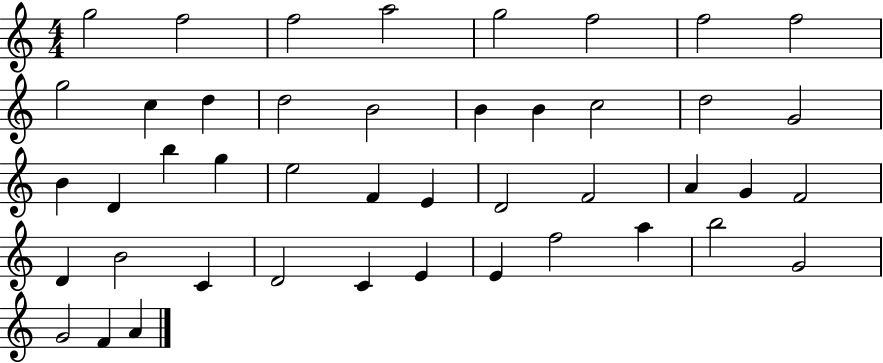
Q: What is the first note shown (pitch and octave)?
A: G5